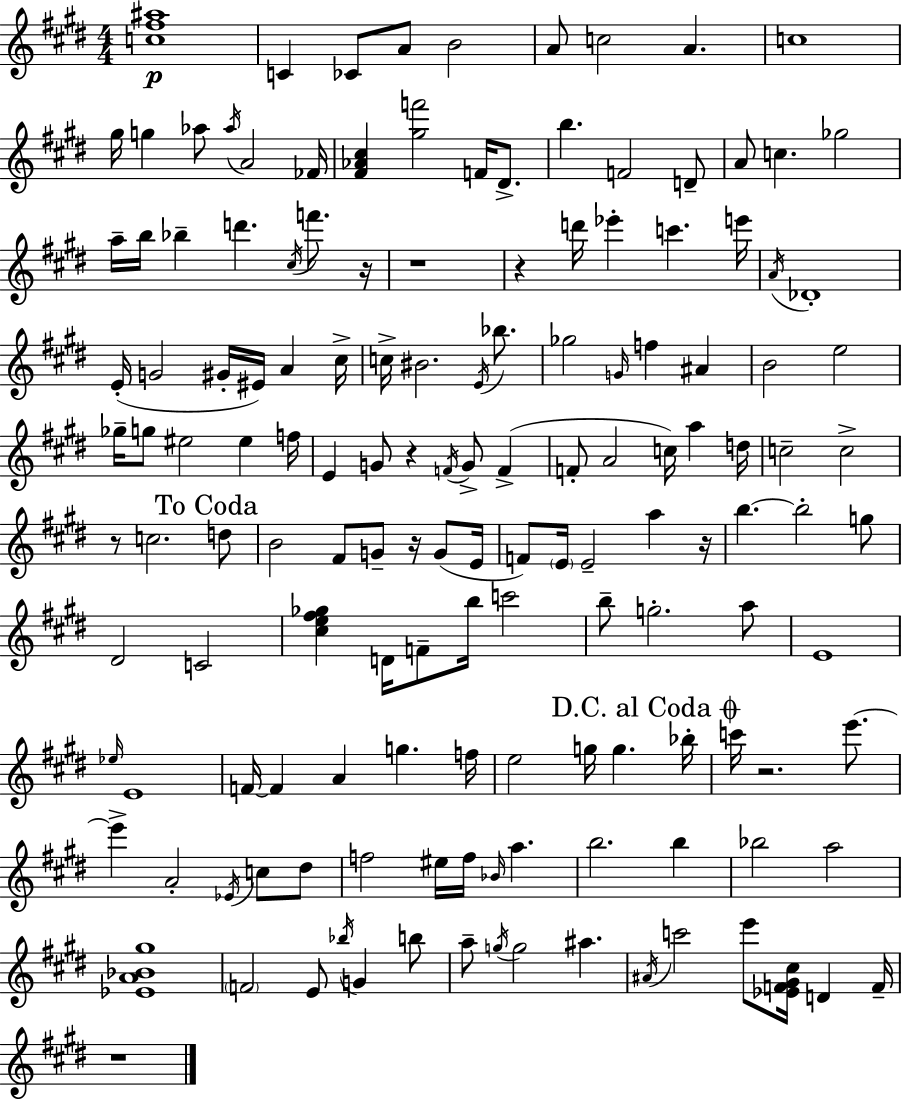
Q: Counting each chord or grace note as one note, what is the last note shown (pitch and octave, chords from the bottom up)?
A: F4